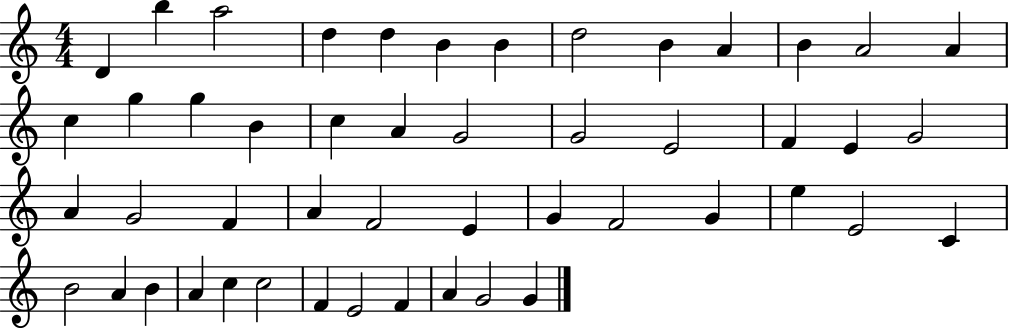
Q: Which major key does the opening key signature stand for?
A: C major